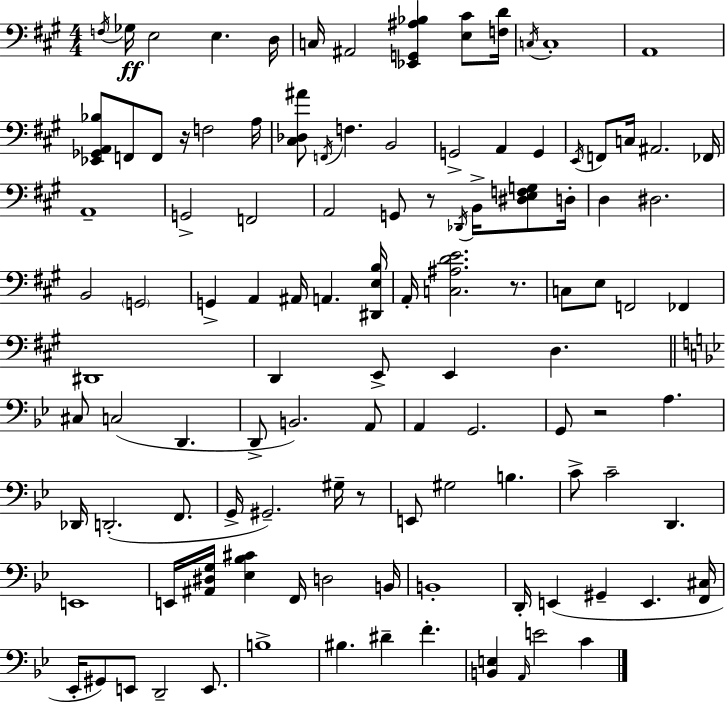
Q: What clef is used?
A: bass